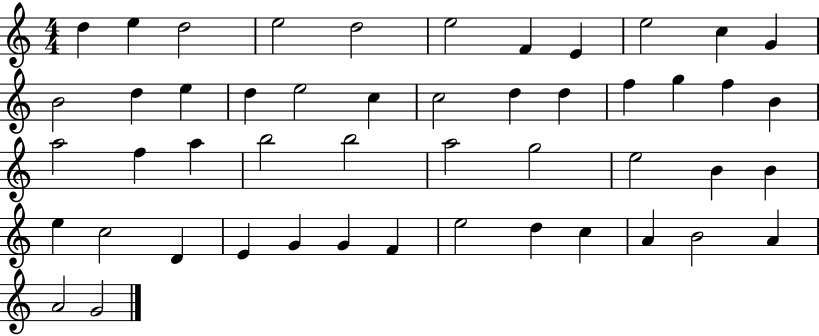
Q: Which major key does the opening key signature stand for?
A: C major